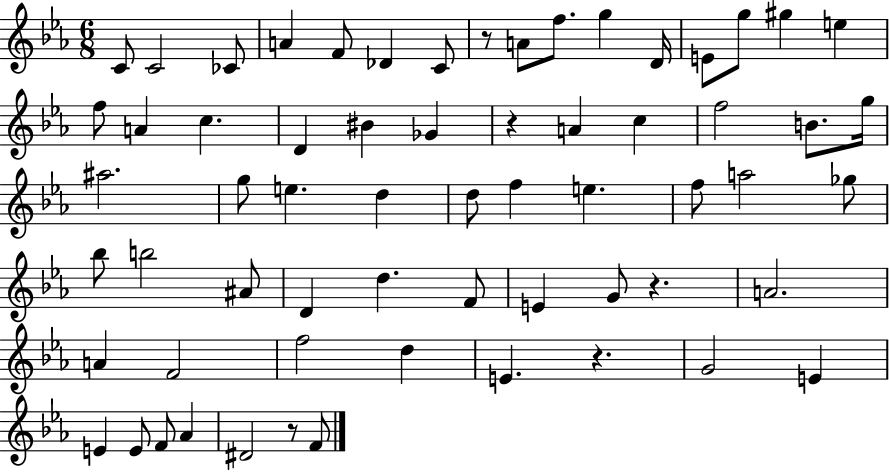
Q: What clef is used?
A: treble